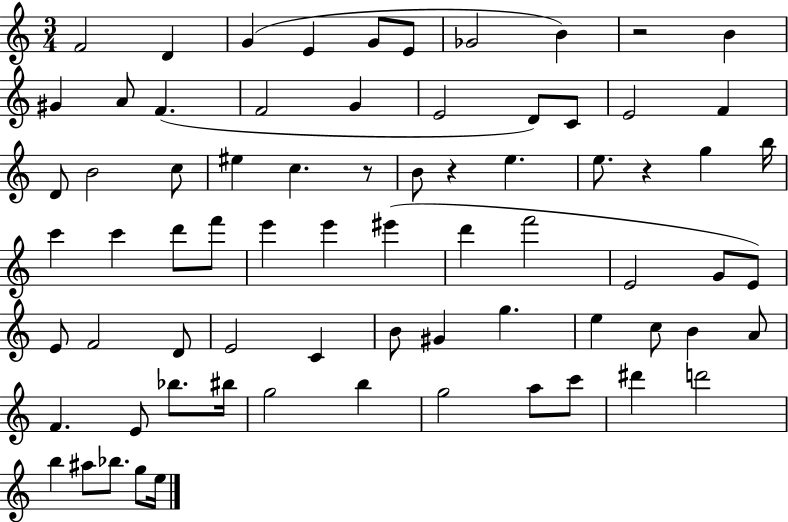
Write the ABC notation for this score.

X:1
T:
M:3/4
L:1/8
K:C
F4 D2 | (G2 E2 G E | _G4 B2) | z4 B2 |
^G2 A (F3 | F4 G2 | E4 D) C | E4 F2 |
D B4 c | ^e2 c3 z | B z2 e3 | e3/2 z2 g2 b/2 |
c'2 c'2 d' f' | e'2 e'2 (^e'2 | d'2 f'4 | E4 G E) |
E F4 D | E4 C2 | B ^G2 =g3 | e2 c B2 A |
F3 E _b3/2 ^b/2 | g4 b2 | g4 a c' | ^d'2 =d'4 |
b2 ^a _b3/2 g e/2 |]